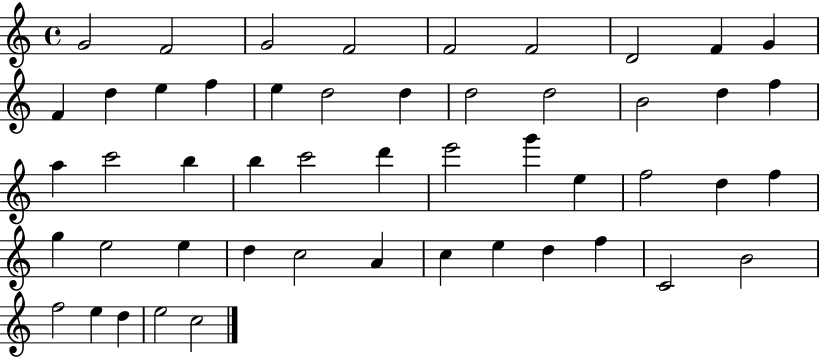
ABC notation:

X:1
T:
M:C
L:1/8
K:C
G4 F4 | G4 F4 | F4 F4 | D4 F2 G2 |
F2 d2 e2 f2 | e2 d4 d2 | d4 d4 | B4 d2 f2 |
a2 c'4 b2 | b2 c'4 d'2 | e'4 g'2 e2 | f4 d2 f2 |
g2 e4 e2 | d2 c4 A2 | c2 e2 d2 f2 | C4 B4 |
f4 e2 d2 | e4 c4 |]